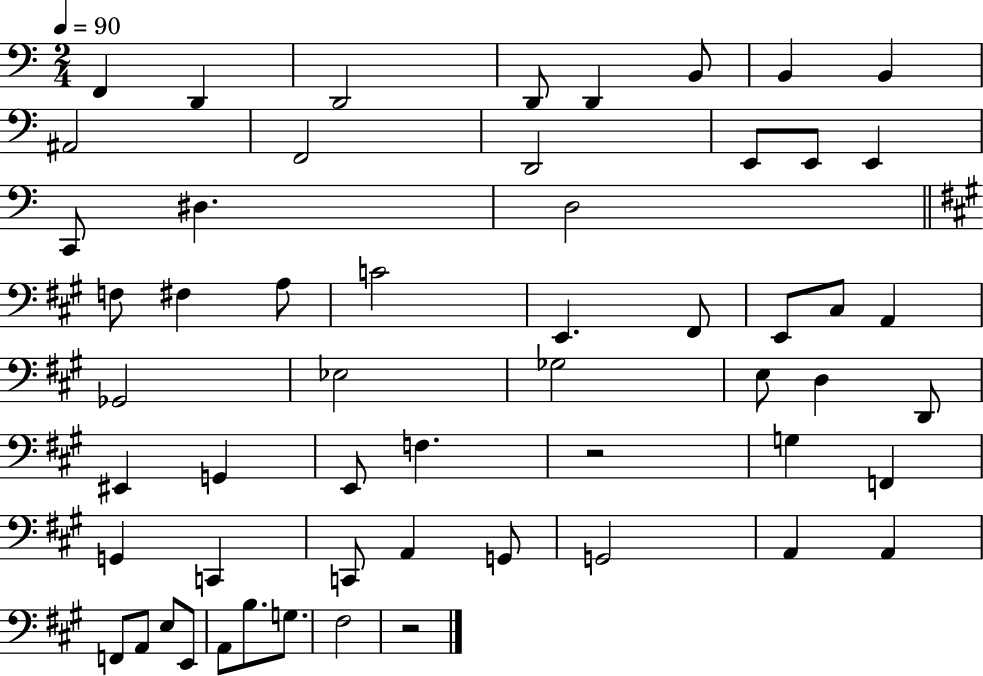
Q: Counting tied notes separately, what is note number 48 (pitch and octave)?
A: A2